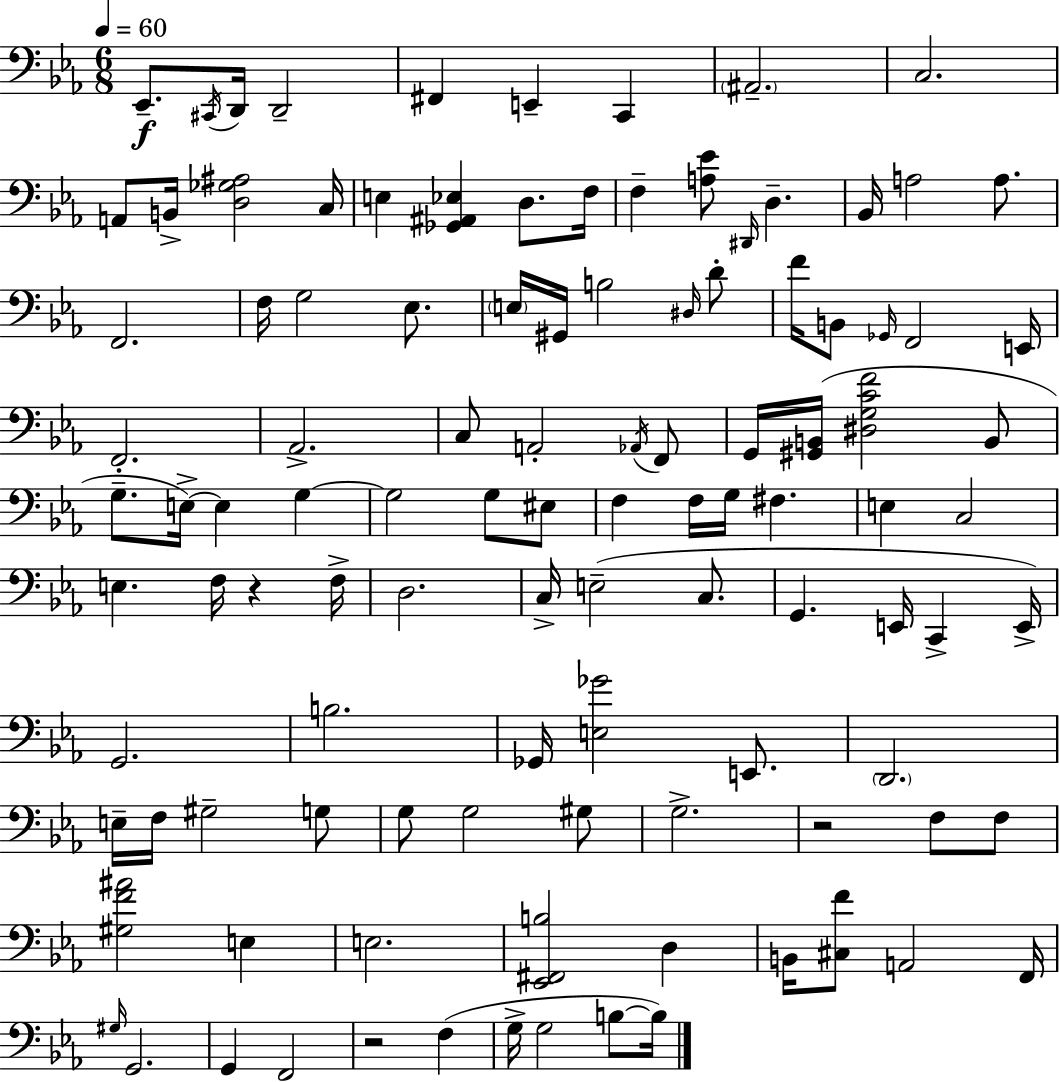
Eb2/e. {C#2/s} D2/s D2/h F#2/q E2/q C2/q A#2/h. C3/h. A2/e B2/s [D3,Gb3,A#3]/h C3/s E3/q [Gb2,A#2,Eb3]/q D3/e. F3/s F3/q [A3,Eb4]/e {D#2/s} D3/q. Bb2/s A3/h A3/e. F2/h. F3/s G3/h Eb3/e. E3/s G#2/s B3/h {D#3/s} D4/e F4/s B2/e {Gb2/s} F2/h E2/s F2/h. Ab2/h. C3/e A2/h {Ab2/s} F2/e G2/s [G#2,B2]/s [D#3,G3,C4,F4]/h B2/e G3/e. E3/s E3/q G3/q G3/h G3/e E#3/e F3/q F3/s G3/s F#3/q. E3/q C3/h E3/q. F3/s R/q F3/s D3/h. C3/s E3/h C3/e. G2/q. E2/s C2/q E2/s G2/h. B3/h. Gb2/s [E3,Gb4]/h E2/e. D2/h. E3/s F3/s G#3/h G3/e G3/e G3/h G#3/e G3/h. R/h F3/e F3/e [G#3,F4,A#4]/h E3/q E3/h. [Eb2,F#2,B3]/h D3/q B2/s [C#3,F4]/e A2/h F2/s {G#3/s} G2/h. G2/q F2/h R/h F3/q G3/s G3/h B3/e B3/s